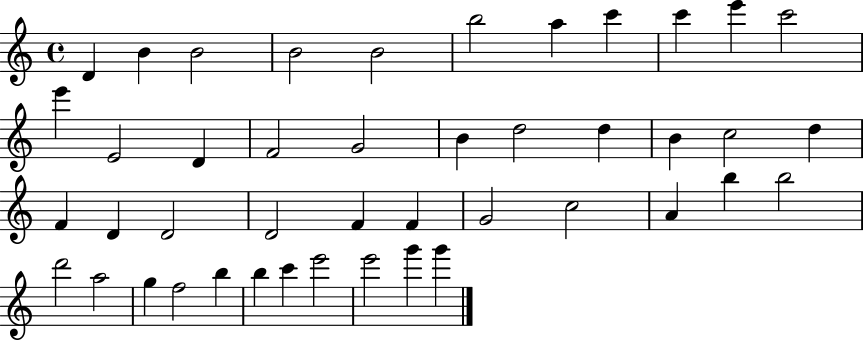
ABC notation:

X:1
T:
M:C
L:1/8
K:C
D2 B2 B4 | B4 B4 | b4 a2 c'2 | c'2 e'2 c'4 |
e'2 E4 D2 | F4 G4 | B2 d4 d2 | B2 c4 d2 |
F2 D2 D4 | D4 F2 F2 | G4 c4 | A2 b2 b4 |
d'4 a4 | g2 f4 b2 | b2 c'2 e'4 | e'4 g'2 g'2 |]